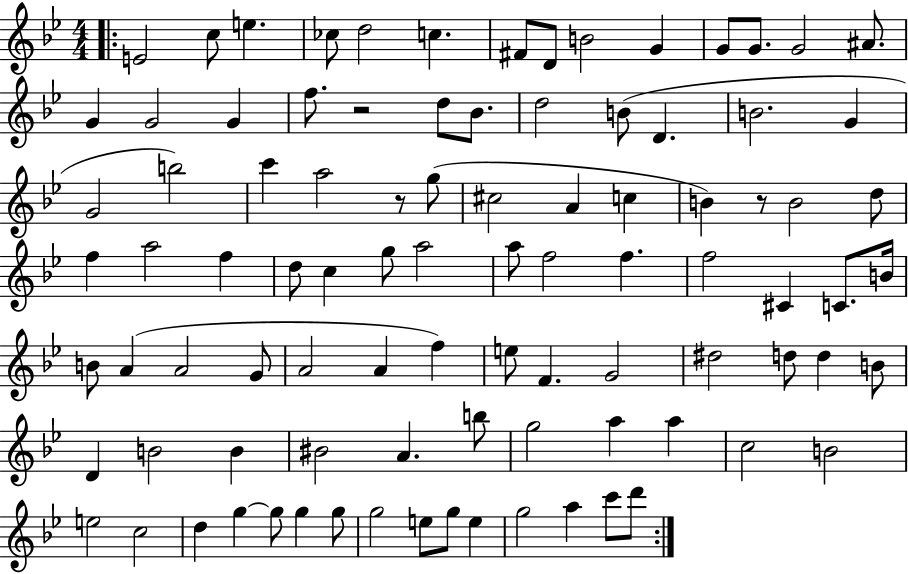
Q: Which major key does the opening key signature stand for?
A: Bb major